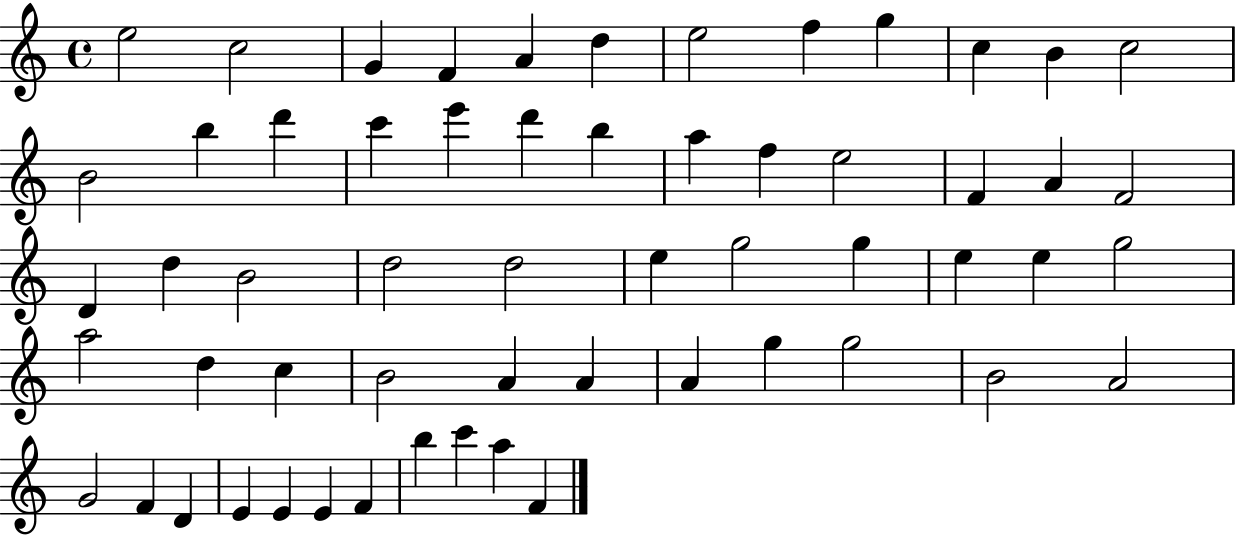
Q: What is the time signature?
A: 4/4